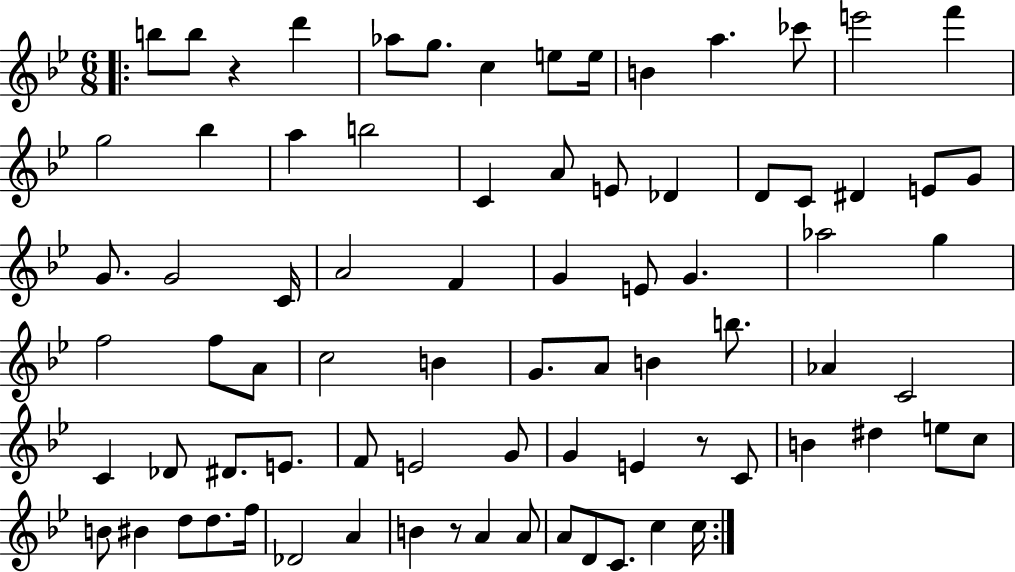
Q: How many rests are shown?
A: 3